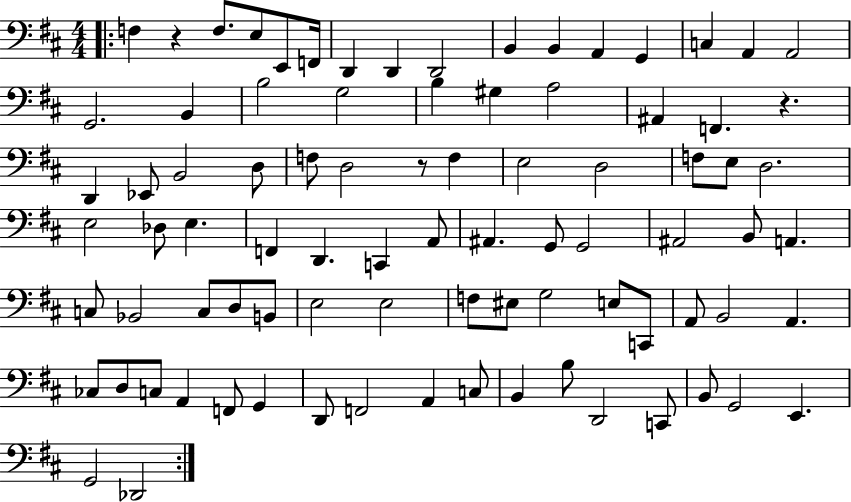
F3/q R/q F3/e. E3/e E2/e F2/s D2/q D2/q D2/h B2/q B2/q A2/q G2/q C3/q A2/q A2/h G2/h. B2/q B3/h G3/h B3/q G#3/q A3/h A#2/q F2/q. R/q. D2/q Eb2/e B2/h D3/e F3/e D3/h R/e F3/q E3/h D3/h F3/e E3/e D3/h. E3/h Db3/e E3/q. F2/q D2/q. C2/q A2/e A#2/q. G2/e G2/h A#2/h B2/e A2/q. C3/e Bb2/h C3/e D3/e B2/e E3/h E3/h F3/e E#3/e G3/h E3/e C2/e A2/e B2/h A2/q. Cb3/e D3/e C3/e A2/q F2/e G2/q D2/e F2/h A2/q C3/e B2/q B3/e D2/h C2/e B2/e G2/h E2/q. G2/h Db2/h